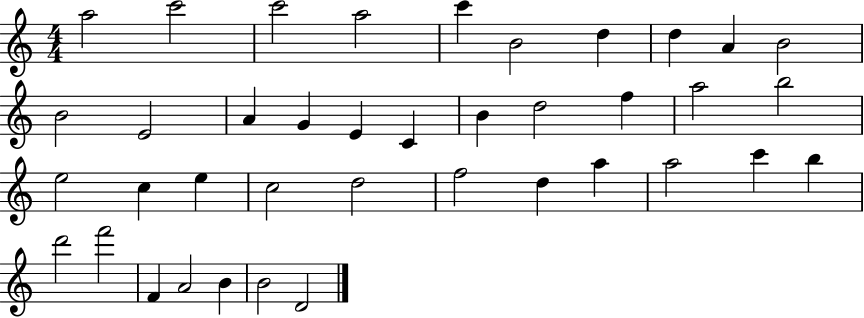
X:1
T:
M:4/4
L:1/8
K:C
a4 c'4 | c'4 a4 | c'2 B4 d2 | d2 A2 B4 |
B4 E4 | A2 G2 E2 C2 | B2 d4 f2 | a4 b4 |
e4 c2 e2 | c4 d4 | f4 d2 a2 | a4 c'2 b2 |
d'4 f'4 | F2 A4 B2 | B4 D4 |]